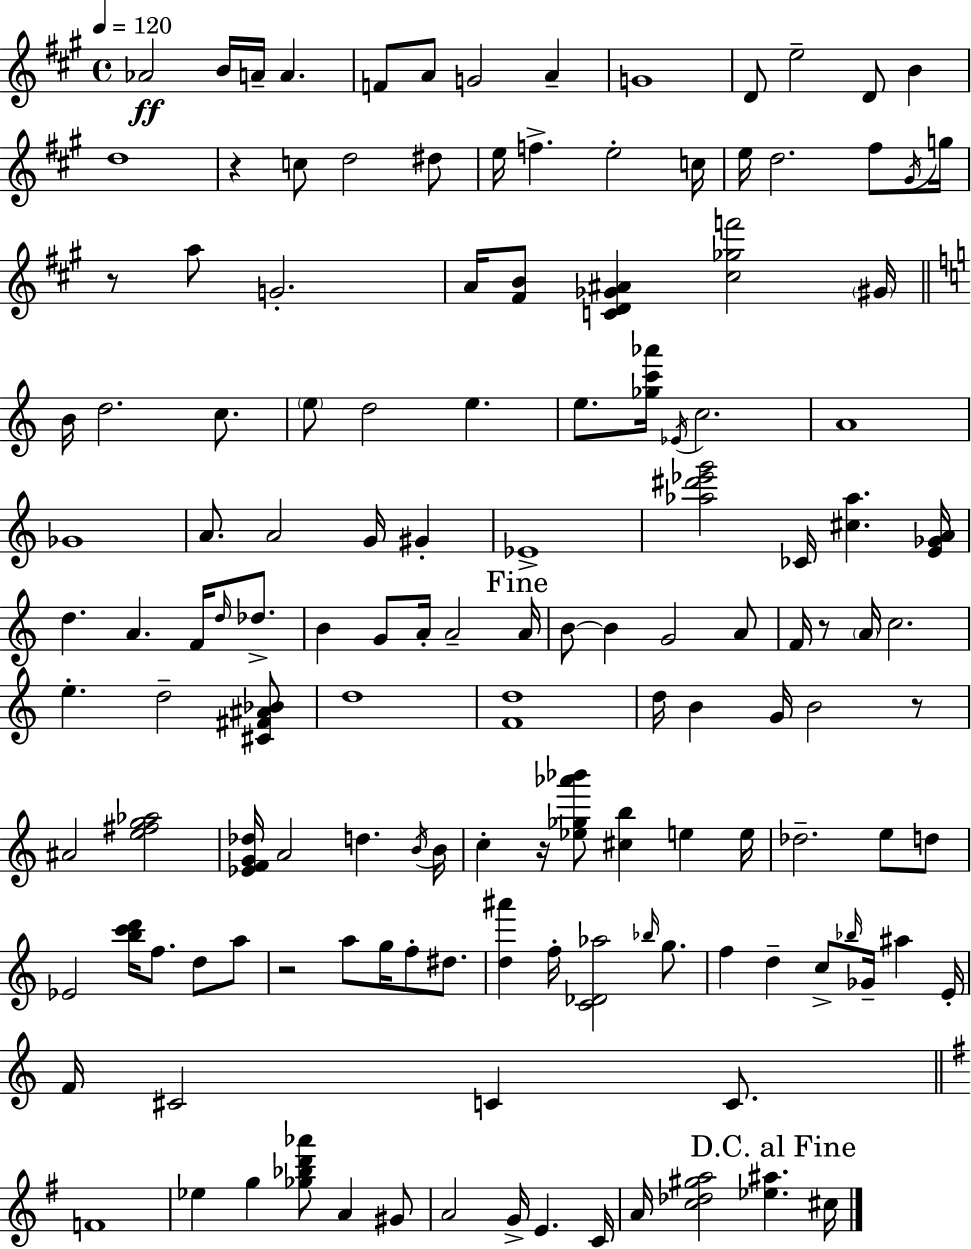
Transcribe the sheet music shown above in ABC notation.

X:1
T:
M:C
L:1/8
Q:1/4=120
K:A
!ff!_A4 B/2 !tenuto!=A/2 =A3 | =F A =G4 !tenuto!A2 | =G8 | D !tenuto!e4 D B2 |
d8 | z2 =c d4 ^d | e/2 !accent!=f3 .e4 =c/2 | e/2 d6 f {/G/2} =g/2 |
z a .=G6 | A/2 [FB] [=CD_G^A]2 [^c_g=f']4 ^G/2 ||
K:C
B/2 d6 c3/2 | e d4 e3 | e3/2 [_gc'_a']/2 {/_E/2} c6 | A8 |
_G8 | A3/2 A4 G/2 .^G2 | !accent!_E8 | [_a^d'_e'g']4 _C/2 [^c_a]3 [=E_G=A]/2 |
d3 A3 F/2 {d/2} !accent!_d3/2 | B2 G .A/2 !tenuto!A4 A/2 "^Fine"| B- B2 G4 A | F/2 z A/2 c6 |
.e3 !tenuto!d4 [^C^F^A_B] | d8 | [Fd]8 | d/2 B2 G/2 B4 z |
^A4 [e^fg_a]4 | [_EFG_d]/2 A4 =d3 {/B/2} B/2 | .c2 z/2 [_e_g_a'_b'] [^c=b]2 =e2 =e/2 | !tenuto!_d6 e =d |
_E4 [bc'd']/2 f3/2 d a | z4 a g/2 .f ^d3/2 | [d^a']2 .f/2 [C_D_a]4 {_b/2} g3/2 | f2 !tenuto!d2 !accent!c {_b/2} !tenuto!_G/2 ^a2 .E/2 |
F/2 ^C4 =C2 =C3/2 ||
K:Em
=F8 | _e2 g2 [_g_bd'_a'] =A2 ^G | A4 !accent!G/2 E3 C/2 | A/2 [c_d^ga]4 [_e^a]3 ^c/2 "^D.C. al Fine"|]